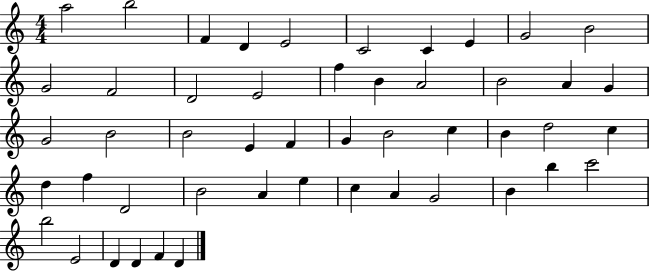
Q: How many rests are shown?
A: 0